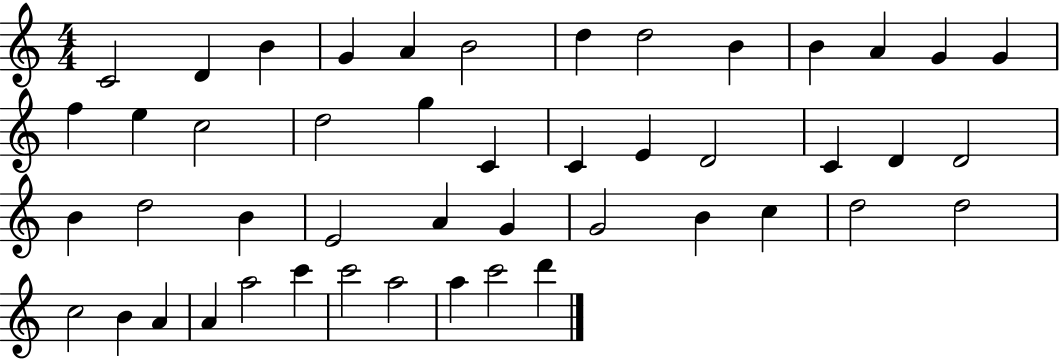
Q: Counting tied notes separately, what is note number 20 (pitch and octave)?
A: C4